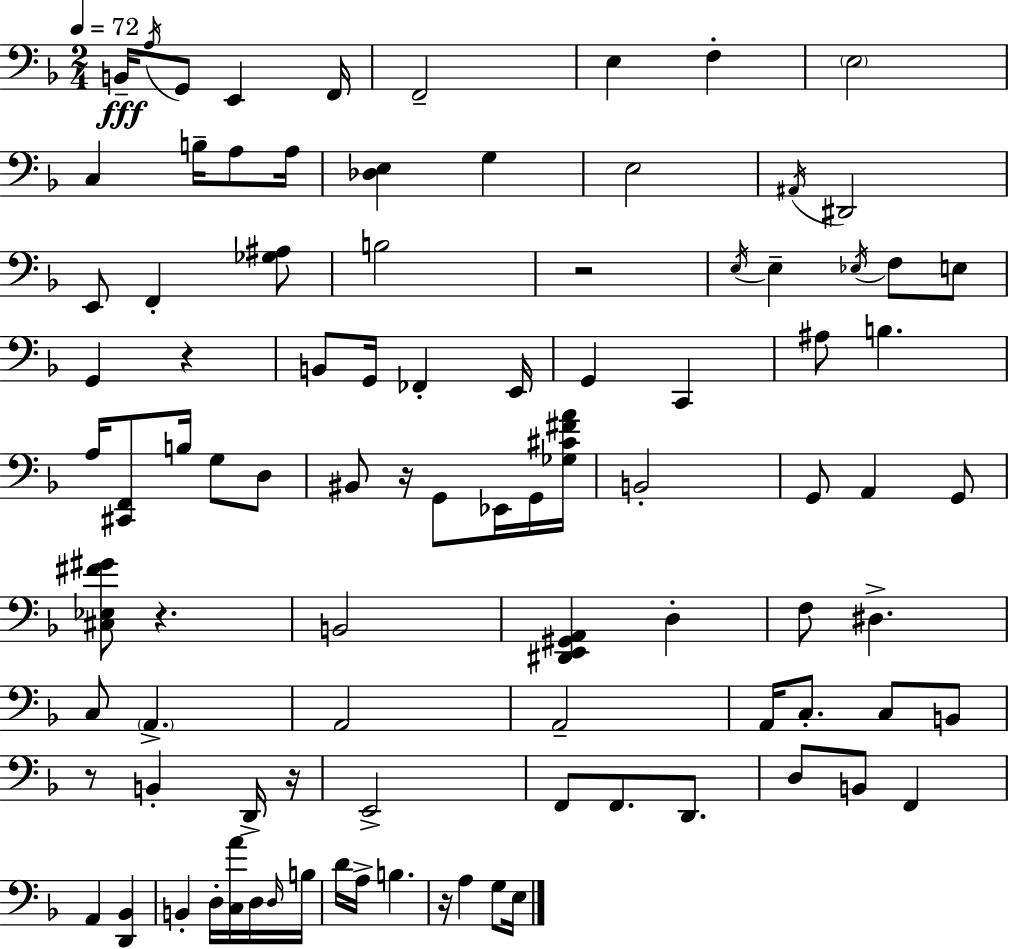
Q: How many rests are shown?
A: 7